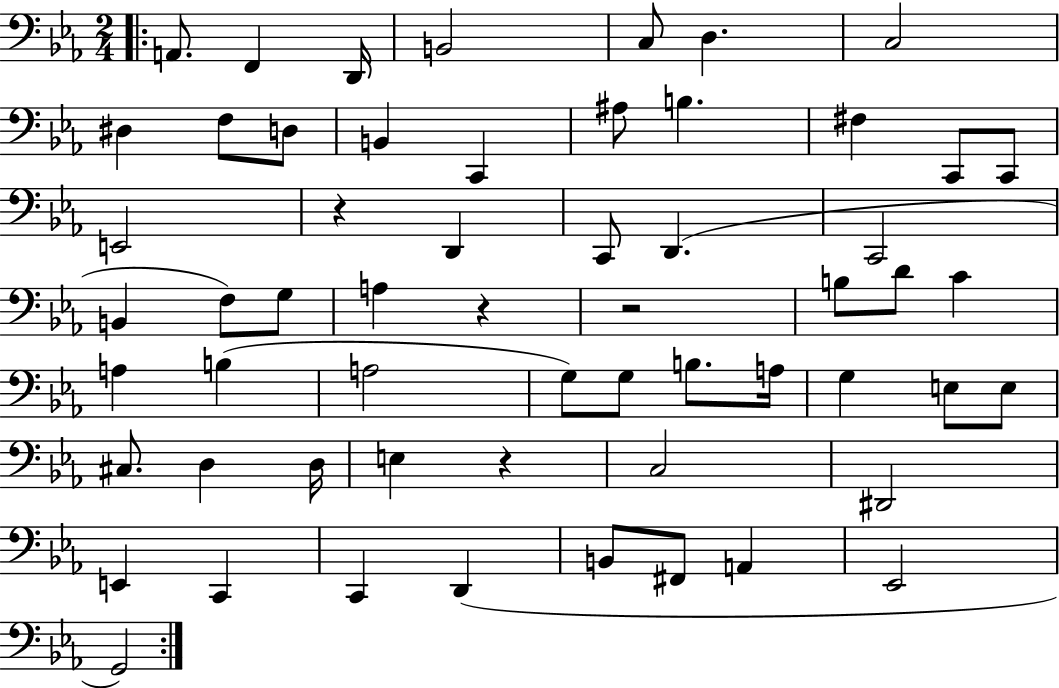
{
  \clef bass
  \numericTimeSignature
  \time 2/4
  \key ees \major
  \repeat volta 2 { \bar ".|:" a,8. f,4 d,16 | b,2 | c8 d4. | c2 | \break dis4 f8 d8 | b,4 c,4 | ais8 b4. | fis4 c,8 c,8 | \break e,2 | r4 d,4 | c,8 d,4.( | c,2 | \break b,4 f8) g8 | a4 r4 | r2 | b8 d'8 c'4 | \break a4 b4( | a2 | g8) g8 b8. a16 | g4 e8 e8 | \break cis8. d4 d16 | e4 r4 | c2 | dis,2 | \break e,4 c,4 | c,4 d,4( | b,8 fis,8 a,4 | ees,2 | \break g,2) | }
}